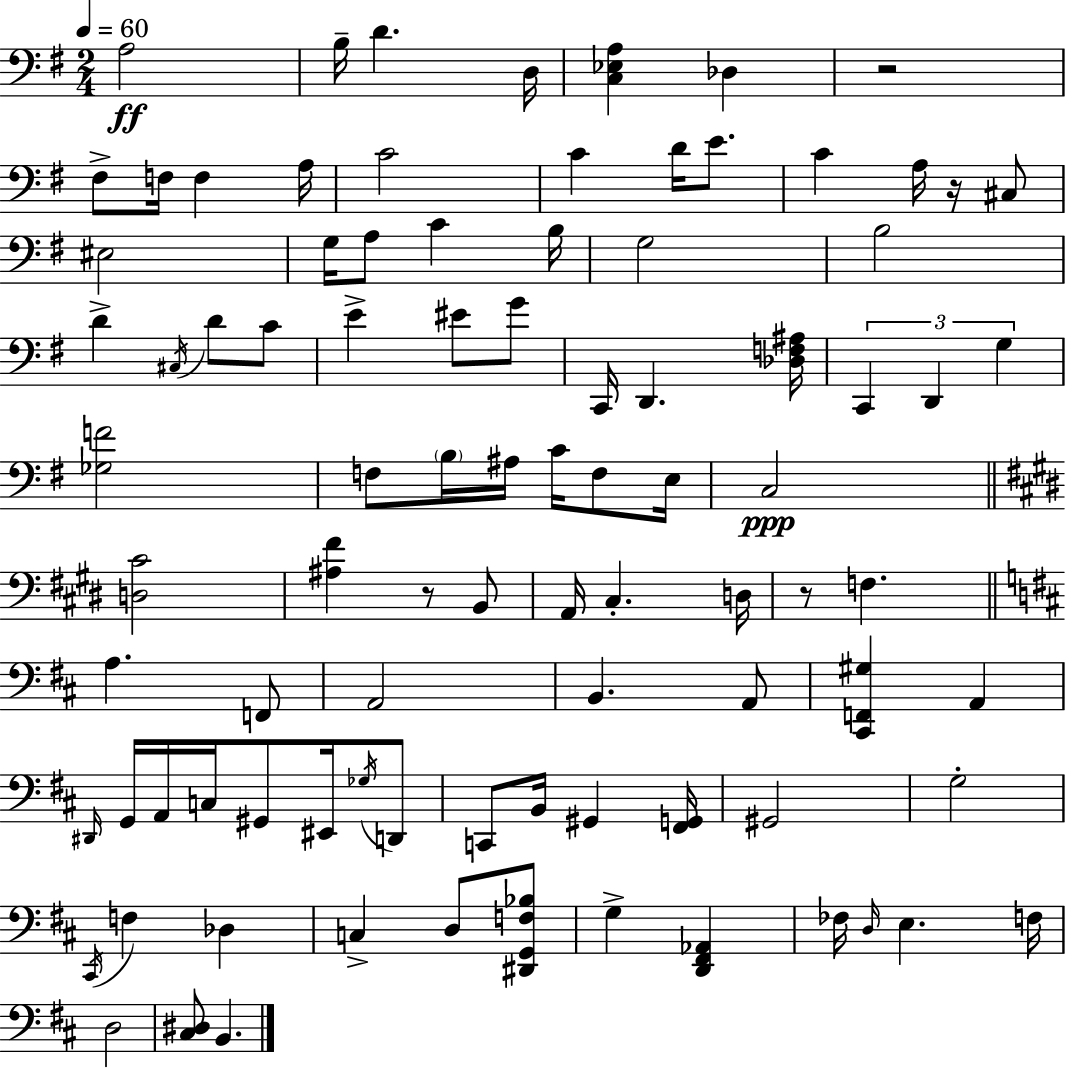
X:1
T:
M:2/4
L:1/8
Q:1/4=60
K:Em clef=bass
!ff!A,4 | !tenuto!B,/2 D3 D,/2 | [C,_E,A,]2 _D,2 | z4 |
!accent!F, =F,/2 =F,2 A,/2 | C4 | C2 D/2 E3/2 | C2 A,/2 z/2 ^C, |
^E,4 | G,/2 A, C2 B,/2 | G,4 | B,4 |
!accent!D2 {/^C,/2} D =C | !accent!E2 ^E G | C,,/2 D,,3 [_D,=F,^A,]/2 | (3C,,2 D,,2 G,2 |
[_G,=F]4 | =F, B,/2 ^A,/2 C/2 =F, E,/2 | !ppp!C,4 ||
K:E clef=bass
[=D,C]4 | [^A,F]2 z B,, | A,,/2 .C,3 =D,/2 | z =F,3 ||
K:D clef=bass
A,3 =F,, | A,,4 | B,,3 A,, | [C,,=F,,^G,]2 A,,2 |
{^D,,/2} G,,/2 A,,/2 =C,/2 ^G,, ^E,,/2 {/_G,/2} =D,, | =C,, B,,/2 ^G,,2 [F,,=G,,]/2 | ^G,,4 | .G,4 |
{/C,,/2} =F,2 _D,2 | !accent!=C,2 D, [^D,,G,,=F,_B,] | !accent!G,2 [D,,F,,_A,,]2 | _F,/2 {D,/2} E,3 =F,/2 |
D,4 | [C,^D,] B,,3 |]